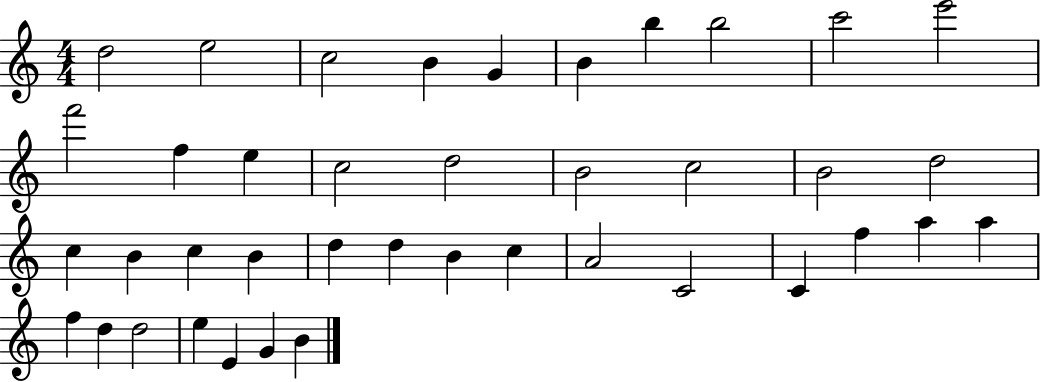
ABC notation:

X:1
T:
M:4/4
L:1/8
K:C
d4 e4 | c4 B2 G2 | B2 b2 b4 | c'4 e'4 |
f'4 f2 e2 | c4 d4 | B4 c4 | B4 d4 |
c2 B2 c2 B2 | d2 d2 B2 c2 | A4 C4 | C2 f2 a2 a2 |
f2 d2 d4 | e2 E2 G2 B2 |]